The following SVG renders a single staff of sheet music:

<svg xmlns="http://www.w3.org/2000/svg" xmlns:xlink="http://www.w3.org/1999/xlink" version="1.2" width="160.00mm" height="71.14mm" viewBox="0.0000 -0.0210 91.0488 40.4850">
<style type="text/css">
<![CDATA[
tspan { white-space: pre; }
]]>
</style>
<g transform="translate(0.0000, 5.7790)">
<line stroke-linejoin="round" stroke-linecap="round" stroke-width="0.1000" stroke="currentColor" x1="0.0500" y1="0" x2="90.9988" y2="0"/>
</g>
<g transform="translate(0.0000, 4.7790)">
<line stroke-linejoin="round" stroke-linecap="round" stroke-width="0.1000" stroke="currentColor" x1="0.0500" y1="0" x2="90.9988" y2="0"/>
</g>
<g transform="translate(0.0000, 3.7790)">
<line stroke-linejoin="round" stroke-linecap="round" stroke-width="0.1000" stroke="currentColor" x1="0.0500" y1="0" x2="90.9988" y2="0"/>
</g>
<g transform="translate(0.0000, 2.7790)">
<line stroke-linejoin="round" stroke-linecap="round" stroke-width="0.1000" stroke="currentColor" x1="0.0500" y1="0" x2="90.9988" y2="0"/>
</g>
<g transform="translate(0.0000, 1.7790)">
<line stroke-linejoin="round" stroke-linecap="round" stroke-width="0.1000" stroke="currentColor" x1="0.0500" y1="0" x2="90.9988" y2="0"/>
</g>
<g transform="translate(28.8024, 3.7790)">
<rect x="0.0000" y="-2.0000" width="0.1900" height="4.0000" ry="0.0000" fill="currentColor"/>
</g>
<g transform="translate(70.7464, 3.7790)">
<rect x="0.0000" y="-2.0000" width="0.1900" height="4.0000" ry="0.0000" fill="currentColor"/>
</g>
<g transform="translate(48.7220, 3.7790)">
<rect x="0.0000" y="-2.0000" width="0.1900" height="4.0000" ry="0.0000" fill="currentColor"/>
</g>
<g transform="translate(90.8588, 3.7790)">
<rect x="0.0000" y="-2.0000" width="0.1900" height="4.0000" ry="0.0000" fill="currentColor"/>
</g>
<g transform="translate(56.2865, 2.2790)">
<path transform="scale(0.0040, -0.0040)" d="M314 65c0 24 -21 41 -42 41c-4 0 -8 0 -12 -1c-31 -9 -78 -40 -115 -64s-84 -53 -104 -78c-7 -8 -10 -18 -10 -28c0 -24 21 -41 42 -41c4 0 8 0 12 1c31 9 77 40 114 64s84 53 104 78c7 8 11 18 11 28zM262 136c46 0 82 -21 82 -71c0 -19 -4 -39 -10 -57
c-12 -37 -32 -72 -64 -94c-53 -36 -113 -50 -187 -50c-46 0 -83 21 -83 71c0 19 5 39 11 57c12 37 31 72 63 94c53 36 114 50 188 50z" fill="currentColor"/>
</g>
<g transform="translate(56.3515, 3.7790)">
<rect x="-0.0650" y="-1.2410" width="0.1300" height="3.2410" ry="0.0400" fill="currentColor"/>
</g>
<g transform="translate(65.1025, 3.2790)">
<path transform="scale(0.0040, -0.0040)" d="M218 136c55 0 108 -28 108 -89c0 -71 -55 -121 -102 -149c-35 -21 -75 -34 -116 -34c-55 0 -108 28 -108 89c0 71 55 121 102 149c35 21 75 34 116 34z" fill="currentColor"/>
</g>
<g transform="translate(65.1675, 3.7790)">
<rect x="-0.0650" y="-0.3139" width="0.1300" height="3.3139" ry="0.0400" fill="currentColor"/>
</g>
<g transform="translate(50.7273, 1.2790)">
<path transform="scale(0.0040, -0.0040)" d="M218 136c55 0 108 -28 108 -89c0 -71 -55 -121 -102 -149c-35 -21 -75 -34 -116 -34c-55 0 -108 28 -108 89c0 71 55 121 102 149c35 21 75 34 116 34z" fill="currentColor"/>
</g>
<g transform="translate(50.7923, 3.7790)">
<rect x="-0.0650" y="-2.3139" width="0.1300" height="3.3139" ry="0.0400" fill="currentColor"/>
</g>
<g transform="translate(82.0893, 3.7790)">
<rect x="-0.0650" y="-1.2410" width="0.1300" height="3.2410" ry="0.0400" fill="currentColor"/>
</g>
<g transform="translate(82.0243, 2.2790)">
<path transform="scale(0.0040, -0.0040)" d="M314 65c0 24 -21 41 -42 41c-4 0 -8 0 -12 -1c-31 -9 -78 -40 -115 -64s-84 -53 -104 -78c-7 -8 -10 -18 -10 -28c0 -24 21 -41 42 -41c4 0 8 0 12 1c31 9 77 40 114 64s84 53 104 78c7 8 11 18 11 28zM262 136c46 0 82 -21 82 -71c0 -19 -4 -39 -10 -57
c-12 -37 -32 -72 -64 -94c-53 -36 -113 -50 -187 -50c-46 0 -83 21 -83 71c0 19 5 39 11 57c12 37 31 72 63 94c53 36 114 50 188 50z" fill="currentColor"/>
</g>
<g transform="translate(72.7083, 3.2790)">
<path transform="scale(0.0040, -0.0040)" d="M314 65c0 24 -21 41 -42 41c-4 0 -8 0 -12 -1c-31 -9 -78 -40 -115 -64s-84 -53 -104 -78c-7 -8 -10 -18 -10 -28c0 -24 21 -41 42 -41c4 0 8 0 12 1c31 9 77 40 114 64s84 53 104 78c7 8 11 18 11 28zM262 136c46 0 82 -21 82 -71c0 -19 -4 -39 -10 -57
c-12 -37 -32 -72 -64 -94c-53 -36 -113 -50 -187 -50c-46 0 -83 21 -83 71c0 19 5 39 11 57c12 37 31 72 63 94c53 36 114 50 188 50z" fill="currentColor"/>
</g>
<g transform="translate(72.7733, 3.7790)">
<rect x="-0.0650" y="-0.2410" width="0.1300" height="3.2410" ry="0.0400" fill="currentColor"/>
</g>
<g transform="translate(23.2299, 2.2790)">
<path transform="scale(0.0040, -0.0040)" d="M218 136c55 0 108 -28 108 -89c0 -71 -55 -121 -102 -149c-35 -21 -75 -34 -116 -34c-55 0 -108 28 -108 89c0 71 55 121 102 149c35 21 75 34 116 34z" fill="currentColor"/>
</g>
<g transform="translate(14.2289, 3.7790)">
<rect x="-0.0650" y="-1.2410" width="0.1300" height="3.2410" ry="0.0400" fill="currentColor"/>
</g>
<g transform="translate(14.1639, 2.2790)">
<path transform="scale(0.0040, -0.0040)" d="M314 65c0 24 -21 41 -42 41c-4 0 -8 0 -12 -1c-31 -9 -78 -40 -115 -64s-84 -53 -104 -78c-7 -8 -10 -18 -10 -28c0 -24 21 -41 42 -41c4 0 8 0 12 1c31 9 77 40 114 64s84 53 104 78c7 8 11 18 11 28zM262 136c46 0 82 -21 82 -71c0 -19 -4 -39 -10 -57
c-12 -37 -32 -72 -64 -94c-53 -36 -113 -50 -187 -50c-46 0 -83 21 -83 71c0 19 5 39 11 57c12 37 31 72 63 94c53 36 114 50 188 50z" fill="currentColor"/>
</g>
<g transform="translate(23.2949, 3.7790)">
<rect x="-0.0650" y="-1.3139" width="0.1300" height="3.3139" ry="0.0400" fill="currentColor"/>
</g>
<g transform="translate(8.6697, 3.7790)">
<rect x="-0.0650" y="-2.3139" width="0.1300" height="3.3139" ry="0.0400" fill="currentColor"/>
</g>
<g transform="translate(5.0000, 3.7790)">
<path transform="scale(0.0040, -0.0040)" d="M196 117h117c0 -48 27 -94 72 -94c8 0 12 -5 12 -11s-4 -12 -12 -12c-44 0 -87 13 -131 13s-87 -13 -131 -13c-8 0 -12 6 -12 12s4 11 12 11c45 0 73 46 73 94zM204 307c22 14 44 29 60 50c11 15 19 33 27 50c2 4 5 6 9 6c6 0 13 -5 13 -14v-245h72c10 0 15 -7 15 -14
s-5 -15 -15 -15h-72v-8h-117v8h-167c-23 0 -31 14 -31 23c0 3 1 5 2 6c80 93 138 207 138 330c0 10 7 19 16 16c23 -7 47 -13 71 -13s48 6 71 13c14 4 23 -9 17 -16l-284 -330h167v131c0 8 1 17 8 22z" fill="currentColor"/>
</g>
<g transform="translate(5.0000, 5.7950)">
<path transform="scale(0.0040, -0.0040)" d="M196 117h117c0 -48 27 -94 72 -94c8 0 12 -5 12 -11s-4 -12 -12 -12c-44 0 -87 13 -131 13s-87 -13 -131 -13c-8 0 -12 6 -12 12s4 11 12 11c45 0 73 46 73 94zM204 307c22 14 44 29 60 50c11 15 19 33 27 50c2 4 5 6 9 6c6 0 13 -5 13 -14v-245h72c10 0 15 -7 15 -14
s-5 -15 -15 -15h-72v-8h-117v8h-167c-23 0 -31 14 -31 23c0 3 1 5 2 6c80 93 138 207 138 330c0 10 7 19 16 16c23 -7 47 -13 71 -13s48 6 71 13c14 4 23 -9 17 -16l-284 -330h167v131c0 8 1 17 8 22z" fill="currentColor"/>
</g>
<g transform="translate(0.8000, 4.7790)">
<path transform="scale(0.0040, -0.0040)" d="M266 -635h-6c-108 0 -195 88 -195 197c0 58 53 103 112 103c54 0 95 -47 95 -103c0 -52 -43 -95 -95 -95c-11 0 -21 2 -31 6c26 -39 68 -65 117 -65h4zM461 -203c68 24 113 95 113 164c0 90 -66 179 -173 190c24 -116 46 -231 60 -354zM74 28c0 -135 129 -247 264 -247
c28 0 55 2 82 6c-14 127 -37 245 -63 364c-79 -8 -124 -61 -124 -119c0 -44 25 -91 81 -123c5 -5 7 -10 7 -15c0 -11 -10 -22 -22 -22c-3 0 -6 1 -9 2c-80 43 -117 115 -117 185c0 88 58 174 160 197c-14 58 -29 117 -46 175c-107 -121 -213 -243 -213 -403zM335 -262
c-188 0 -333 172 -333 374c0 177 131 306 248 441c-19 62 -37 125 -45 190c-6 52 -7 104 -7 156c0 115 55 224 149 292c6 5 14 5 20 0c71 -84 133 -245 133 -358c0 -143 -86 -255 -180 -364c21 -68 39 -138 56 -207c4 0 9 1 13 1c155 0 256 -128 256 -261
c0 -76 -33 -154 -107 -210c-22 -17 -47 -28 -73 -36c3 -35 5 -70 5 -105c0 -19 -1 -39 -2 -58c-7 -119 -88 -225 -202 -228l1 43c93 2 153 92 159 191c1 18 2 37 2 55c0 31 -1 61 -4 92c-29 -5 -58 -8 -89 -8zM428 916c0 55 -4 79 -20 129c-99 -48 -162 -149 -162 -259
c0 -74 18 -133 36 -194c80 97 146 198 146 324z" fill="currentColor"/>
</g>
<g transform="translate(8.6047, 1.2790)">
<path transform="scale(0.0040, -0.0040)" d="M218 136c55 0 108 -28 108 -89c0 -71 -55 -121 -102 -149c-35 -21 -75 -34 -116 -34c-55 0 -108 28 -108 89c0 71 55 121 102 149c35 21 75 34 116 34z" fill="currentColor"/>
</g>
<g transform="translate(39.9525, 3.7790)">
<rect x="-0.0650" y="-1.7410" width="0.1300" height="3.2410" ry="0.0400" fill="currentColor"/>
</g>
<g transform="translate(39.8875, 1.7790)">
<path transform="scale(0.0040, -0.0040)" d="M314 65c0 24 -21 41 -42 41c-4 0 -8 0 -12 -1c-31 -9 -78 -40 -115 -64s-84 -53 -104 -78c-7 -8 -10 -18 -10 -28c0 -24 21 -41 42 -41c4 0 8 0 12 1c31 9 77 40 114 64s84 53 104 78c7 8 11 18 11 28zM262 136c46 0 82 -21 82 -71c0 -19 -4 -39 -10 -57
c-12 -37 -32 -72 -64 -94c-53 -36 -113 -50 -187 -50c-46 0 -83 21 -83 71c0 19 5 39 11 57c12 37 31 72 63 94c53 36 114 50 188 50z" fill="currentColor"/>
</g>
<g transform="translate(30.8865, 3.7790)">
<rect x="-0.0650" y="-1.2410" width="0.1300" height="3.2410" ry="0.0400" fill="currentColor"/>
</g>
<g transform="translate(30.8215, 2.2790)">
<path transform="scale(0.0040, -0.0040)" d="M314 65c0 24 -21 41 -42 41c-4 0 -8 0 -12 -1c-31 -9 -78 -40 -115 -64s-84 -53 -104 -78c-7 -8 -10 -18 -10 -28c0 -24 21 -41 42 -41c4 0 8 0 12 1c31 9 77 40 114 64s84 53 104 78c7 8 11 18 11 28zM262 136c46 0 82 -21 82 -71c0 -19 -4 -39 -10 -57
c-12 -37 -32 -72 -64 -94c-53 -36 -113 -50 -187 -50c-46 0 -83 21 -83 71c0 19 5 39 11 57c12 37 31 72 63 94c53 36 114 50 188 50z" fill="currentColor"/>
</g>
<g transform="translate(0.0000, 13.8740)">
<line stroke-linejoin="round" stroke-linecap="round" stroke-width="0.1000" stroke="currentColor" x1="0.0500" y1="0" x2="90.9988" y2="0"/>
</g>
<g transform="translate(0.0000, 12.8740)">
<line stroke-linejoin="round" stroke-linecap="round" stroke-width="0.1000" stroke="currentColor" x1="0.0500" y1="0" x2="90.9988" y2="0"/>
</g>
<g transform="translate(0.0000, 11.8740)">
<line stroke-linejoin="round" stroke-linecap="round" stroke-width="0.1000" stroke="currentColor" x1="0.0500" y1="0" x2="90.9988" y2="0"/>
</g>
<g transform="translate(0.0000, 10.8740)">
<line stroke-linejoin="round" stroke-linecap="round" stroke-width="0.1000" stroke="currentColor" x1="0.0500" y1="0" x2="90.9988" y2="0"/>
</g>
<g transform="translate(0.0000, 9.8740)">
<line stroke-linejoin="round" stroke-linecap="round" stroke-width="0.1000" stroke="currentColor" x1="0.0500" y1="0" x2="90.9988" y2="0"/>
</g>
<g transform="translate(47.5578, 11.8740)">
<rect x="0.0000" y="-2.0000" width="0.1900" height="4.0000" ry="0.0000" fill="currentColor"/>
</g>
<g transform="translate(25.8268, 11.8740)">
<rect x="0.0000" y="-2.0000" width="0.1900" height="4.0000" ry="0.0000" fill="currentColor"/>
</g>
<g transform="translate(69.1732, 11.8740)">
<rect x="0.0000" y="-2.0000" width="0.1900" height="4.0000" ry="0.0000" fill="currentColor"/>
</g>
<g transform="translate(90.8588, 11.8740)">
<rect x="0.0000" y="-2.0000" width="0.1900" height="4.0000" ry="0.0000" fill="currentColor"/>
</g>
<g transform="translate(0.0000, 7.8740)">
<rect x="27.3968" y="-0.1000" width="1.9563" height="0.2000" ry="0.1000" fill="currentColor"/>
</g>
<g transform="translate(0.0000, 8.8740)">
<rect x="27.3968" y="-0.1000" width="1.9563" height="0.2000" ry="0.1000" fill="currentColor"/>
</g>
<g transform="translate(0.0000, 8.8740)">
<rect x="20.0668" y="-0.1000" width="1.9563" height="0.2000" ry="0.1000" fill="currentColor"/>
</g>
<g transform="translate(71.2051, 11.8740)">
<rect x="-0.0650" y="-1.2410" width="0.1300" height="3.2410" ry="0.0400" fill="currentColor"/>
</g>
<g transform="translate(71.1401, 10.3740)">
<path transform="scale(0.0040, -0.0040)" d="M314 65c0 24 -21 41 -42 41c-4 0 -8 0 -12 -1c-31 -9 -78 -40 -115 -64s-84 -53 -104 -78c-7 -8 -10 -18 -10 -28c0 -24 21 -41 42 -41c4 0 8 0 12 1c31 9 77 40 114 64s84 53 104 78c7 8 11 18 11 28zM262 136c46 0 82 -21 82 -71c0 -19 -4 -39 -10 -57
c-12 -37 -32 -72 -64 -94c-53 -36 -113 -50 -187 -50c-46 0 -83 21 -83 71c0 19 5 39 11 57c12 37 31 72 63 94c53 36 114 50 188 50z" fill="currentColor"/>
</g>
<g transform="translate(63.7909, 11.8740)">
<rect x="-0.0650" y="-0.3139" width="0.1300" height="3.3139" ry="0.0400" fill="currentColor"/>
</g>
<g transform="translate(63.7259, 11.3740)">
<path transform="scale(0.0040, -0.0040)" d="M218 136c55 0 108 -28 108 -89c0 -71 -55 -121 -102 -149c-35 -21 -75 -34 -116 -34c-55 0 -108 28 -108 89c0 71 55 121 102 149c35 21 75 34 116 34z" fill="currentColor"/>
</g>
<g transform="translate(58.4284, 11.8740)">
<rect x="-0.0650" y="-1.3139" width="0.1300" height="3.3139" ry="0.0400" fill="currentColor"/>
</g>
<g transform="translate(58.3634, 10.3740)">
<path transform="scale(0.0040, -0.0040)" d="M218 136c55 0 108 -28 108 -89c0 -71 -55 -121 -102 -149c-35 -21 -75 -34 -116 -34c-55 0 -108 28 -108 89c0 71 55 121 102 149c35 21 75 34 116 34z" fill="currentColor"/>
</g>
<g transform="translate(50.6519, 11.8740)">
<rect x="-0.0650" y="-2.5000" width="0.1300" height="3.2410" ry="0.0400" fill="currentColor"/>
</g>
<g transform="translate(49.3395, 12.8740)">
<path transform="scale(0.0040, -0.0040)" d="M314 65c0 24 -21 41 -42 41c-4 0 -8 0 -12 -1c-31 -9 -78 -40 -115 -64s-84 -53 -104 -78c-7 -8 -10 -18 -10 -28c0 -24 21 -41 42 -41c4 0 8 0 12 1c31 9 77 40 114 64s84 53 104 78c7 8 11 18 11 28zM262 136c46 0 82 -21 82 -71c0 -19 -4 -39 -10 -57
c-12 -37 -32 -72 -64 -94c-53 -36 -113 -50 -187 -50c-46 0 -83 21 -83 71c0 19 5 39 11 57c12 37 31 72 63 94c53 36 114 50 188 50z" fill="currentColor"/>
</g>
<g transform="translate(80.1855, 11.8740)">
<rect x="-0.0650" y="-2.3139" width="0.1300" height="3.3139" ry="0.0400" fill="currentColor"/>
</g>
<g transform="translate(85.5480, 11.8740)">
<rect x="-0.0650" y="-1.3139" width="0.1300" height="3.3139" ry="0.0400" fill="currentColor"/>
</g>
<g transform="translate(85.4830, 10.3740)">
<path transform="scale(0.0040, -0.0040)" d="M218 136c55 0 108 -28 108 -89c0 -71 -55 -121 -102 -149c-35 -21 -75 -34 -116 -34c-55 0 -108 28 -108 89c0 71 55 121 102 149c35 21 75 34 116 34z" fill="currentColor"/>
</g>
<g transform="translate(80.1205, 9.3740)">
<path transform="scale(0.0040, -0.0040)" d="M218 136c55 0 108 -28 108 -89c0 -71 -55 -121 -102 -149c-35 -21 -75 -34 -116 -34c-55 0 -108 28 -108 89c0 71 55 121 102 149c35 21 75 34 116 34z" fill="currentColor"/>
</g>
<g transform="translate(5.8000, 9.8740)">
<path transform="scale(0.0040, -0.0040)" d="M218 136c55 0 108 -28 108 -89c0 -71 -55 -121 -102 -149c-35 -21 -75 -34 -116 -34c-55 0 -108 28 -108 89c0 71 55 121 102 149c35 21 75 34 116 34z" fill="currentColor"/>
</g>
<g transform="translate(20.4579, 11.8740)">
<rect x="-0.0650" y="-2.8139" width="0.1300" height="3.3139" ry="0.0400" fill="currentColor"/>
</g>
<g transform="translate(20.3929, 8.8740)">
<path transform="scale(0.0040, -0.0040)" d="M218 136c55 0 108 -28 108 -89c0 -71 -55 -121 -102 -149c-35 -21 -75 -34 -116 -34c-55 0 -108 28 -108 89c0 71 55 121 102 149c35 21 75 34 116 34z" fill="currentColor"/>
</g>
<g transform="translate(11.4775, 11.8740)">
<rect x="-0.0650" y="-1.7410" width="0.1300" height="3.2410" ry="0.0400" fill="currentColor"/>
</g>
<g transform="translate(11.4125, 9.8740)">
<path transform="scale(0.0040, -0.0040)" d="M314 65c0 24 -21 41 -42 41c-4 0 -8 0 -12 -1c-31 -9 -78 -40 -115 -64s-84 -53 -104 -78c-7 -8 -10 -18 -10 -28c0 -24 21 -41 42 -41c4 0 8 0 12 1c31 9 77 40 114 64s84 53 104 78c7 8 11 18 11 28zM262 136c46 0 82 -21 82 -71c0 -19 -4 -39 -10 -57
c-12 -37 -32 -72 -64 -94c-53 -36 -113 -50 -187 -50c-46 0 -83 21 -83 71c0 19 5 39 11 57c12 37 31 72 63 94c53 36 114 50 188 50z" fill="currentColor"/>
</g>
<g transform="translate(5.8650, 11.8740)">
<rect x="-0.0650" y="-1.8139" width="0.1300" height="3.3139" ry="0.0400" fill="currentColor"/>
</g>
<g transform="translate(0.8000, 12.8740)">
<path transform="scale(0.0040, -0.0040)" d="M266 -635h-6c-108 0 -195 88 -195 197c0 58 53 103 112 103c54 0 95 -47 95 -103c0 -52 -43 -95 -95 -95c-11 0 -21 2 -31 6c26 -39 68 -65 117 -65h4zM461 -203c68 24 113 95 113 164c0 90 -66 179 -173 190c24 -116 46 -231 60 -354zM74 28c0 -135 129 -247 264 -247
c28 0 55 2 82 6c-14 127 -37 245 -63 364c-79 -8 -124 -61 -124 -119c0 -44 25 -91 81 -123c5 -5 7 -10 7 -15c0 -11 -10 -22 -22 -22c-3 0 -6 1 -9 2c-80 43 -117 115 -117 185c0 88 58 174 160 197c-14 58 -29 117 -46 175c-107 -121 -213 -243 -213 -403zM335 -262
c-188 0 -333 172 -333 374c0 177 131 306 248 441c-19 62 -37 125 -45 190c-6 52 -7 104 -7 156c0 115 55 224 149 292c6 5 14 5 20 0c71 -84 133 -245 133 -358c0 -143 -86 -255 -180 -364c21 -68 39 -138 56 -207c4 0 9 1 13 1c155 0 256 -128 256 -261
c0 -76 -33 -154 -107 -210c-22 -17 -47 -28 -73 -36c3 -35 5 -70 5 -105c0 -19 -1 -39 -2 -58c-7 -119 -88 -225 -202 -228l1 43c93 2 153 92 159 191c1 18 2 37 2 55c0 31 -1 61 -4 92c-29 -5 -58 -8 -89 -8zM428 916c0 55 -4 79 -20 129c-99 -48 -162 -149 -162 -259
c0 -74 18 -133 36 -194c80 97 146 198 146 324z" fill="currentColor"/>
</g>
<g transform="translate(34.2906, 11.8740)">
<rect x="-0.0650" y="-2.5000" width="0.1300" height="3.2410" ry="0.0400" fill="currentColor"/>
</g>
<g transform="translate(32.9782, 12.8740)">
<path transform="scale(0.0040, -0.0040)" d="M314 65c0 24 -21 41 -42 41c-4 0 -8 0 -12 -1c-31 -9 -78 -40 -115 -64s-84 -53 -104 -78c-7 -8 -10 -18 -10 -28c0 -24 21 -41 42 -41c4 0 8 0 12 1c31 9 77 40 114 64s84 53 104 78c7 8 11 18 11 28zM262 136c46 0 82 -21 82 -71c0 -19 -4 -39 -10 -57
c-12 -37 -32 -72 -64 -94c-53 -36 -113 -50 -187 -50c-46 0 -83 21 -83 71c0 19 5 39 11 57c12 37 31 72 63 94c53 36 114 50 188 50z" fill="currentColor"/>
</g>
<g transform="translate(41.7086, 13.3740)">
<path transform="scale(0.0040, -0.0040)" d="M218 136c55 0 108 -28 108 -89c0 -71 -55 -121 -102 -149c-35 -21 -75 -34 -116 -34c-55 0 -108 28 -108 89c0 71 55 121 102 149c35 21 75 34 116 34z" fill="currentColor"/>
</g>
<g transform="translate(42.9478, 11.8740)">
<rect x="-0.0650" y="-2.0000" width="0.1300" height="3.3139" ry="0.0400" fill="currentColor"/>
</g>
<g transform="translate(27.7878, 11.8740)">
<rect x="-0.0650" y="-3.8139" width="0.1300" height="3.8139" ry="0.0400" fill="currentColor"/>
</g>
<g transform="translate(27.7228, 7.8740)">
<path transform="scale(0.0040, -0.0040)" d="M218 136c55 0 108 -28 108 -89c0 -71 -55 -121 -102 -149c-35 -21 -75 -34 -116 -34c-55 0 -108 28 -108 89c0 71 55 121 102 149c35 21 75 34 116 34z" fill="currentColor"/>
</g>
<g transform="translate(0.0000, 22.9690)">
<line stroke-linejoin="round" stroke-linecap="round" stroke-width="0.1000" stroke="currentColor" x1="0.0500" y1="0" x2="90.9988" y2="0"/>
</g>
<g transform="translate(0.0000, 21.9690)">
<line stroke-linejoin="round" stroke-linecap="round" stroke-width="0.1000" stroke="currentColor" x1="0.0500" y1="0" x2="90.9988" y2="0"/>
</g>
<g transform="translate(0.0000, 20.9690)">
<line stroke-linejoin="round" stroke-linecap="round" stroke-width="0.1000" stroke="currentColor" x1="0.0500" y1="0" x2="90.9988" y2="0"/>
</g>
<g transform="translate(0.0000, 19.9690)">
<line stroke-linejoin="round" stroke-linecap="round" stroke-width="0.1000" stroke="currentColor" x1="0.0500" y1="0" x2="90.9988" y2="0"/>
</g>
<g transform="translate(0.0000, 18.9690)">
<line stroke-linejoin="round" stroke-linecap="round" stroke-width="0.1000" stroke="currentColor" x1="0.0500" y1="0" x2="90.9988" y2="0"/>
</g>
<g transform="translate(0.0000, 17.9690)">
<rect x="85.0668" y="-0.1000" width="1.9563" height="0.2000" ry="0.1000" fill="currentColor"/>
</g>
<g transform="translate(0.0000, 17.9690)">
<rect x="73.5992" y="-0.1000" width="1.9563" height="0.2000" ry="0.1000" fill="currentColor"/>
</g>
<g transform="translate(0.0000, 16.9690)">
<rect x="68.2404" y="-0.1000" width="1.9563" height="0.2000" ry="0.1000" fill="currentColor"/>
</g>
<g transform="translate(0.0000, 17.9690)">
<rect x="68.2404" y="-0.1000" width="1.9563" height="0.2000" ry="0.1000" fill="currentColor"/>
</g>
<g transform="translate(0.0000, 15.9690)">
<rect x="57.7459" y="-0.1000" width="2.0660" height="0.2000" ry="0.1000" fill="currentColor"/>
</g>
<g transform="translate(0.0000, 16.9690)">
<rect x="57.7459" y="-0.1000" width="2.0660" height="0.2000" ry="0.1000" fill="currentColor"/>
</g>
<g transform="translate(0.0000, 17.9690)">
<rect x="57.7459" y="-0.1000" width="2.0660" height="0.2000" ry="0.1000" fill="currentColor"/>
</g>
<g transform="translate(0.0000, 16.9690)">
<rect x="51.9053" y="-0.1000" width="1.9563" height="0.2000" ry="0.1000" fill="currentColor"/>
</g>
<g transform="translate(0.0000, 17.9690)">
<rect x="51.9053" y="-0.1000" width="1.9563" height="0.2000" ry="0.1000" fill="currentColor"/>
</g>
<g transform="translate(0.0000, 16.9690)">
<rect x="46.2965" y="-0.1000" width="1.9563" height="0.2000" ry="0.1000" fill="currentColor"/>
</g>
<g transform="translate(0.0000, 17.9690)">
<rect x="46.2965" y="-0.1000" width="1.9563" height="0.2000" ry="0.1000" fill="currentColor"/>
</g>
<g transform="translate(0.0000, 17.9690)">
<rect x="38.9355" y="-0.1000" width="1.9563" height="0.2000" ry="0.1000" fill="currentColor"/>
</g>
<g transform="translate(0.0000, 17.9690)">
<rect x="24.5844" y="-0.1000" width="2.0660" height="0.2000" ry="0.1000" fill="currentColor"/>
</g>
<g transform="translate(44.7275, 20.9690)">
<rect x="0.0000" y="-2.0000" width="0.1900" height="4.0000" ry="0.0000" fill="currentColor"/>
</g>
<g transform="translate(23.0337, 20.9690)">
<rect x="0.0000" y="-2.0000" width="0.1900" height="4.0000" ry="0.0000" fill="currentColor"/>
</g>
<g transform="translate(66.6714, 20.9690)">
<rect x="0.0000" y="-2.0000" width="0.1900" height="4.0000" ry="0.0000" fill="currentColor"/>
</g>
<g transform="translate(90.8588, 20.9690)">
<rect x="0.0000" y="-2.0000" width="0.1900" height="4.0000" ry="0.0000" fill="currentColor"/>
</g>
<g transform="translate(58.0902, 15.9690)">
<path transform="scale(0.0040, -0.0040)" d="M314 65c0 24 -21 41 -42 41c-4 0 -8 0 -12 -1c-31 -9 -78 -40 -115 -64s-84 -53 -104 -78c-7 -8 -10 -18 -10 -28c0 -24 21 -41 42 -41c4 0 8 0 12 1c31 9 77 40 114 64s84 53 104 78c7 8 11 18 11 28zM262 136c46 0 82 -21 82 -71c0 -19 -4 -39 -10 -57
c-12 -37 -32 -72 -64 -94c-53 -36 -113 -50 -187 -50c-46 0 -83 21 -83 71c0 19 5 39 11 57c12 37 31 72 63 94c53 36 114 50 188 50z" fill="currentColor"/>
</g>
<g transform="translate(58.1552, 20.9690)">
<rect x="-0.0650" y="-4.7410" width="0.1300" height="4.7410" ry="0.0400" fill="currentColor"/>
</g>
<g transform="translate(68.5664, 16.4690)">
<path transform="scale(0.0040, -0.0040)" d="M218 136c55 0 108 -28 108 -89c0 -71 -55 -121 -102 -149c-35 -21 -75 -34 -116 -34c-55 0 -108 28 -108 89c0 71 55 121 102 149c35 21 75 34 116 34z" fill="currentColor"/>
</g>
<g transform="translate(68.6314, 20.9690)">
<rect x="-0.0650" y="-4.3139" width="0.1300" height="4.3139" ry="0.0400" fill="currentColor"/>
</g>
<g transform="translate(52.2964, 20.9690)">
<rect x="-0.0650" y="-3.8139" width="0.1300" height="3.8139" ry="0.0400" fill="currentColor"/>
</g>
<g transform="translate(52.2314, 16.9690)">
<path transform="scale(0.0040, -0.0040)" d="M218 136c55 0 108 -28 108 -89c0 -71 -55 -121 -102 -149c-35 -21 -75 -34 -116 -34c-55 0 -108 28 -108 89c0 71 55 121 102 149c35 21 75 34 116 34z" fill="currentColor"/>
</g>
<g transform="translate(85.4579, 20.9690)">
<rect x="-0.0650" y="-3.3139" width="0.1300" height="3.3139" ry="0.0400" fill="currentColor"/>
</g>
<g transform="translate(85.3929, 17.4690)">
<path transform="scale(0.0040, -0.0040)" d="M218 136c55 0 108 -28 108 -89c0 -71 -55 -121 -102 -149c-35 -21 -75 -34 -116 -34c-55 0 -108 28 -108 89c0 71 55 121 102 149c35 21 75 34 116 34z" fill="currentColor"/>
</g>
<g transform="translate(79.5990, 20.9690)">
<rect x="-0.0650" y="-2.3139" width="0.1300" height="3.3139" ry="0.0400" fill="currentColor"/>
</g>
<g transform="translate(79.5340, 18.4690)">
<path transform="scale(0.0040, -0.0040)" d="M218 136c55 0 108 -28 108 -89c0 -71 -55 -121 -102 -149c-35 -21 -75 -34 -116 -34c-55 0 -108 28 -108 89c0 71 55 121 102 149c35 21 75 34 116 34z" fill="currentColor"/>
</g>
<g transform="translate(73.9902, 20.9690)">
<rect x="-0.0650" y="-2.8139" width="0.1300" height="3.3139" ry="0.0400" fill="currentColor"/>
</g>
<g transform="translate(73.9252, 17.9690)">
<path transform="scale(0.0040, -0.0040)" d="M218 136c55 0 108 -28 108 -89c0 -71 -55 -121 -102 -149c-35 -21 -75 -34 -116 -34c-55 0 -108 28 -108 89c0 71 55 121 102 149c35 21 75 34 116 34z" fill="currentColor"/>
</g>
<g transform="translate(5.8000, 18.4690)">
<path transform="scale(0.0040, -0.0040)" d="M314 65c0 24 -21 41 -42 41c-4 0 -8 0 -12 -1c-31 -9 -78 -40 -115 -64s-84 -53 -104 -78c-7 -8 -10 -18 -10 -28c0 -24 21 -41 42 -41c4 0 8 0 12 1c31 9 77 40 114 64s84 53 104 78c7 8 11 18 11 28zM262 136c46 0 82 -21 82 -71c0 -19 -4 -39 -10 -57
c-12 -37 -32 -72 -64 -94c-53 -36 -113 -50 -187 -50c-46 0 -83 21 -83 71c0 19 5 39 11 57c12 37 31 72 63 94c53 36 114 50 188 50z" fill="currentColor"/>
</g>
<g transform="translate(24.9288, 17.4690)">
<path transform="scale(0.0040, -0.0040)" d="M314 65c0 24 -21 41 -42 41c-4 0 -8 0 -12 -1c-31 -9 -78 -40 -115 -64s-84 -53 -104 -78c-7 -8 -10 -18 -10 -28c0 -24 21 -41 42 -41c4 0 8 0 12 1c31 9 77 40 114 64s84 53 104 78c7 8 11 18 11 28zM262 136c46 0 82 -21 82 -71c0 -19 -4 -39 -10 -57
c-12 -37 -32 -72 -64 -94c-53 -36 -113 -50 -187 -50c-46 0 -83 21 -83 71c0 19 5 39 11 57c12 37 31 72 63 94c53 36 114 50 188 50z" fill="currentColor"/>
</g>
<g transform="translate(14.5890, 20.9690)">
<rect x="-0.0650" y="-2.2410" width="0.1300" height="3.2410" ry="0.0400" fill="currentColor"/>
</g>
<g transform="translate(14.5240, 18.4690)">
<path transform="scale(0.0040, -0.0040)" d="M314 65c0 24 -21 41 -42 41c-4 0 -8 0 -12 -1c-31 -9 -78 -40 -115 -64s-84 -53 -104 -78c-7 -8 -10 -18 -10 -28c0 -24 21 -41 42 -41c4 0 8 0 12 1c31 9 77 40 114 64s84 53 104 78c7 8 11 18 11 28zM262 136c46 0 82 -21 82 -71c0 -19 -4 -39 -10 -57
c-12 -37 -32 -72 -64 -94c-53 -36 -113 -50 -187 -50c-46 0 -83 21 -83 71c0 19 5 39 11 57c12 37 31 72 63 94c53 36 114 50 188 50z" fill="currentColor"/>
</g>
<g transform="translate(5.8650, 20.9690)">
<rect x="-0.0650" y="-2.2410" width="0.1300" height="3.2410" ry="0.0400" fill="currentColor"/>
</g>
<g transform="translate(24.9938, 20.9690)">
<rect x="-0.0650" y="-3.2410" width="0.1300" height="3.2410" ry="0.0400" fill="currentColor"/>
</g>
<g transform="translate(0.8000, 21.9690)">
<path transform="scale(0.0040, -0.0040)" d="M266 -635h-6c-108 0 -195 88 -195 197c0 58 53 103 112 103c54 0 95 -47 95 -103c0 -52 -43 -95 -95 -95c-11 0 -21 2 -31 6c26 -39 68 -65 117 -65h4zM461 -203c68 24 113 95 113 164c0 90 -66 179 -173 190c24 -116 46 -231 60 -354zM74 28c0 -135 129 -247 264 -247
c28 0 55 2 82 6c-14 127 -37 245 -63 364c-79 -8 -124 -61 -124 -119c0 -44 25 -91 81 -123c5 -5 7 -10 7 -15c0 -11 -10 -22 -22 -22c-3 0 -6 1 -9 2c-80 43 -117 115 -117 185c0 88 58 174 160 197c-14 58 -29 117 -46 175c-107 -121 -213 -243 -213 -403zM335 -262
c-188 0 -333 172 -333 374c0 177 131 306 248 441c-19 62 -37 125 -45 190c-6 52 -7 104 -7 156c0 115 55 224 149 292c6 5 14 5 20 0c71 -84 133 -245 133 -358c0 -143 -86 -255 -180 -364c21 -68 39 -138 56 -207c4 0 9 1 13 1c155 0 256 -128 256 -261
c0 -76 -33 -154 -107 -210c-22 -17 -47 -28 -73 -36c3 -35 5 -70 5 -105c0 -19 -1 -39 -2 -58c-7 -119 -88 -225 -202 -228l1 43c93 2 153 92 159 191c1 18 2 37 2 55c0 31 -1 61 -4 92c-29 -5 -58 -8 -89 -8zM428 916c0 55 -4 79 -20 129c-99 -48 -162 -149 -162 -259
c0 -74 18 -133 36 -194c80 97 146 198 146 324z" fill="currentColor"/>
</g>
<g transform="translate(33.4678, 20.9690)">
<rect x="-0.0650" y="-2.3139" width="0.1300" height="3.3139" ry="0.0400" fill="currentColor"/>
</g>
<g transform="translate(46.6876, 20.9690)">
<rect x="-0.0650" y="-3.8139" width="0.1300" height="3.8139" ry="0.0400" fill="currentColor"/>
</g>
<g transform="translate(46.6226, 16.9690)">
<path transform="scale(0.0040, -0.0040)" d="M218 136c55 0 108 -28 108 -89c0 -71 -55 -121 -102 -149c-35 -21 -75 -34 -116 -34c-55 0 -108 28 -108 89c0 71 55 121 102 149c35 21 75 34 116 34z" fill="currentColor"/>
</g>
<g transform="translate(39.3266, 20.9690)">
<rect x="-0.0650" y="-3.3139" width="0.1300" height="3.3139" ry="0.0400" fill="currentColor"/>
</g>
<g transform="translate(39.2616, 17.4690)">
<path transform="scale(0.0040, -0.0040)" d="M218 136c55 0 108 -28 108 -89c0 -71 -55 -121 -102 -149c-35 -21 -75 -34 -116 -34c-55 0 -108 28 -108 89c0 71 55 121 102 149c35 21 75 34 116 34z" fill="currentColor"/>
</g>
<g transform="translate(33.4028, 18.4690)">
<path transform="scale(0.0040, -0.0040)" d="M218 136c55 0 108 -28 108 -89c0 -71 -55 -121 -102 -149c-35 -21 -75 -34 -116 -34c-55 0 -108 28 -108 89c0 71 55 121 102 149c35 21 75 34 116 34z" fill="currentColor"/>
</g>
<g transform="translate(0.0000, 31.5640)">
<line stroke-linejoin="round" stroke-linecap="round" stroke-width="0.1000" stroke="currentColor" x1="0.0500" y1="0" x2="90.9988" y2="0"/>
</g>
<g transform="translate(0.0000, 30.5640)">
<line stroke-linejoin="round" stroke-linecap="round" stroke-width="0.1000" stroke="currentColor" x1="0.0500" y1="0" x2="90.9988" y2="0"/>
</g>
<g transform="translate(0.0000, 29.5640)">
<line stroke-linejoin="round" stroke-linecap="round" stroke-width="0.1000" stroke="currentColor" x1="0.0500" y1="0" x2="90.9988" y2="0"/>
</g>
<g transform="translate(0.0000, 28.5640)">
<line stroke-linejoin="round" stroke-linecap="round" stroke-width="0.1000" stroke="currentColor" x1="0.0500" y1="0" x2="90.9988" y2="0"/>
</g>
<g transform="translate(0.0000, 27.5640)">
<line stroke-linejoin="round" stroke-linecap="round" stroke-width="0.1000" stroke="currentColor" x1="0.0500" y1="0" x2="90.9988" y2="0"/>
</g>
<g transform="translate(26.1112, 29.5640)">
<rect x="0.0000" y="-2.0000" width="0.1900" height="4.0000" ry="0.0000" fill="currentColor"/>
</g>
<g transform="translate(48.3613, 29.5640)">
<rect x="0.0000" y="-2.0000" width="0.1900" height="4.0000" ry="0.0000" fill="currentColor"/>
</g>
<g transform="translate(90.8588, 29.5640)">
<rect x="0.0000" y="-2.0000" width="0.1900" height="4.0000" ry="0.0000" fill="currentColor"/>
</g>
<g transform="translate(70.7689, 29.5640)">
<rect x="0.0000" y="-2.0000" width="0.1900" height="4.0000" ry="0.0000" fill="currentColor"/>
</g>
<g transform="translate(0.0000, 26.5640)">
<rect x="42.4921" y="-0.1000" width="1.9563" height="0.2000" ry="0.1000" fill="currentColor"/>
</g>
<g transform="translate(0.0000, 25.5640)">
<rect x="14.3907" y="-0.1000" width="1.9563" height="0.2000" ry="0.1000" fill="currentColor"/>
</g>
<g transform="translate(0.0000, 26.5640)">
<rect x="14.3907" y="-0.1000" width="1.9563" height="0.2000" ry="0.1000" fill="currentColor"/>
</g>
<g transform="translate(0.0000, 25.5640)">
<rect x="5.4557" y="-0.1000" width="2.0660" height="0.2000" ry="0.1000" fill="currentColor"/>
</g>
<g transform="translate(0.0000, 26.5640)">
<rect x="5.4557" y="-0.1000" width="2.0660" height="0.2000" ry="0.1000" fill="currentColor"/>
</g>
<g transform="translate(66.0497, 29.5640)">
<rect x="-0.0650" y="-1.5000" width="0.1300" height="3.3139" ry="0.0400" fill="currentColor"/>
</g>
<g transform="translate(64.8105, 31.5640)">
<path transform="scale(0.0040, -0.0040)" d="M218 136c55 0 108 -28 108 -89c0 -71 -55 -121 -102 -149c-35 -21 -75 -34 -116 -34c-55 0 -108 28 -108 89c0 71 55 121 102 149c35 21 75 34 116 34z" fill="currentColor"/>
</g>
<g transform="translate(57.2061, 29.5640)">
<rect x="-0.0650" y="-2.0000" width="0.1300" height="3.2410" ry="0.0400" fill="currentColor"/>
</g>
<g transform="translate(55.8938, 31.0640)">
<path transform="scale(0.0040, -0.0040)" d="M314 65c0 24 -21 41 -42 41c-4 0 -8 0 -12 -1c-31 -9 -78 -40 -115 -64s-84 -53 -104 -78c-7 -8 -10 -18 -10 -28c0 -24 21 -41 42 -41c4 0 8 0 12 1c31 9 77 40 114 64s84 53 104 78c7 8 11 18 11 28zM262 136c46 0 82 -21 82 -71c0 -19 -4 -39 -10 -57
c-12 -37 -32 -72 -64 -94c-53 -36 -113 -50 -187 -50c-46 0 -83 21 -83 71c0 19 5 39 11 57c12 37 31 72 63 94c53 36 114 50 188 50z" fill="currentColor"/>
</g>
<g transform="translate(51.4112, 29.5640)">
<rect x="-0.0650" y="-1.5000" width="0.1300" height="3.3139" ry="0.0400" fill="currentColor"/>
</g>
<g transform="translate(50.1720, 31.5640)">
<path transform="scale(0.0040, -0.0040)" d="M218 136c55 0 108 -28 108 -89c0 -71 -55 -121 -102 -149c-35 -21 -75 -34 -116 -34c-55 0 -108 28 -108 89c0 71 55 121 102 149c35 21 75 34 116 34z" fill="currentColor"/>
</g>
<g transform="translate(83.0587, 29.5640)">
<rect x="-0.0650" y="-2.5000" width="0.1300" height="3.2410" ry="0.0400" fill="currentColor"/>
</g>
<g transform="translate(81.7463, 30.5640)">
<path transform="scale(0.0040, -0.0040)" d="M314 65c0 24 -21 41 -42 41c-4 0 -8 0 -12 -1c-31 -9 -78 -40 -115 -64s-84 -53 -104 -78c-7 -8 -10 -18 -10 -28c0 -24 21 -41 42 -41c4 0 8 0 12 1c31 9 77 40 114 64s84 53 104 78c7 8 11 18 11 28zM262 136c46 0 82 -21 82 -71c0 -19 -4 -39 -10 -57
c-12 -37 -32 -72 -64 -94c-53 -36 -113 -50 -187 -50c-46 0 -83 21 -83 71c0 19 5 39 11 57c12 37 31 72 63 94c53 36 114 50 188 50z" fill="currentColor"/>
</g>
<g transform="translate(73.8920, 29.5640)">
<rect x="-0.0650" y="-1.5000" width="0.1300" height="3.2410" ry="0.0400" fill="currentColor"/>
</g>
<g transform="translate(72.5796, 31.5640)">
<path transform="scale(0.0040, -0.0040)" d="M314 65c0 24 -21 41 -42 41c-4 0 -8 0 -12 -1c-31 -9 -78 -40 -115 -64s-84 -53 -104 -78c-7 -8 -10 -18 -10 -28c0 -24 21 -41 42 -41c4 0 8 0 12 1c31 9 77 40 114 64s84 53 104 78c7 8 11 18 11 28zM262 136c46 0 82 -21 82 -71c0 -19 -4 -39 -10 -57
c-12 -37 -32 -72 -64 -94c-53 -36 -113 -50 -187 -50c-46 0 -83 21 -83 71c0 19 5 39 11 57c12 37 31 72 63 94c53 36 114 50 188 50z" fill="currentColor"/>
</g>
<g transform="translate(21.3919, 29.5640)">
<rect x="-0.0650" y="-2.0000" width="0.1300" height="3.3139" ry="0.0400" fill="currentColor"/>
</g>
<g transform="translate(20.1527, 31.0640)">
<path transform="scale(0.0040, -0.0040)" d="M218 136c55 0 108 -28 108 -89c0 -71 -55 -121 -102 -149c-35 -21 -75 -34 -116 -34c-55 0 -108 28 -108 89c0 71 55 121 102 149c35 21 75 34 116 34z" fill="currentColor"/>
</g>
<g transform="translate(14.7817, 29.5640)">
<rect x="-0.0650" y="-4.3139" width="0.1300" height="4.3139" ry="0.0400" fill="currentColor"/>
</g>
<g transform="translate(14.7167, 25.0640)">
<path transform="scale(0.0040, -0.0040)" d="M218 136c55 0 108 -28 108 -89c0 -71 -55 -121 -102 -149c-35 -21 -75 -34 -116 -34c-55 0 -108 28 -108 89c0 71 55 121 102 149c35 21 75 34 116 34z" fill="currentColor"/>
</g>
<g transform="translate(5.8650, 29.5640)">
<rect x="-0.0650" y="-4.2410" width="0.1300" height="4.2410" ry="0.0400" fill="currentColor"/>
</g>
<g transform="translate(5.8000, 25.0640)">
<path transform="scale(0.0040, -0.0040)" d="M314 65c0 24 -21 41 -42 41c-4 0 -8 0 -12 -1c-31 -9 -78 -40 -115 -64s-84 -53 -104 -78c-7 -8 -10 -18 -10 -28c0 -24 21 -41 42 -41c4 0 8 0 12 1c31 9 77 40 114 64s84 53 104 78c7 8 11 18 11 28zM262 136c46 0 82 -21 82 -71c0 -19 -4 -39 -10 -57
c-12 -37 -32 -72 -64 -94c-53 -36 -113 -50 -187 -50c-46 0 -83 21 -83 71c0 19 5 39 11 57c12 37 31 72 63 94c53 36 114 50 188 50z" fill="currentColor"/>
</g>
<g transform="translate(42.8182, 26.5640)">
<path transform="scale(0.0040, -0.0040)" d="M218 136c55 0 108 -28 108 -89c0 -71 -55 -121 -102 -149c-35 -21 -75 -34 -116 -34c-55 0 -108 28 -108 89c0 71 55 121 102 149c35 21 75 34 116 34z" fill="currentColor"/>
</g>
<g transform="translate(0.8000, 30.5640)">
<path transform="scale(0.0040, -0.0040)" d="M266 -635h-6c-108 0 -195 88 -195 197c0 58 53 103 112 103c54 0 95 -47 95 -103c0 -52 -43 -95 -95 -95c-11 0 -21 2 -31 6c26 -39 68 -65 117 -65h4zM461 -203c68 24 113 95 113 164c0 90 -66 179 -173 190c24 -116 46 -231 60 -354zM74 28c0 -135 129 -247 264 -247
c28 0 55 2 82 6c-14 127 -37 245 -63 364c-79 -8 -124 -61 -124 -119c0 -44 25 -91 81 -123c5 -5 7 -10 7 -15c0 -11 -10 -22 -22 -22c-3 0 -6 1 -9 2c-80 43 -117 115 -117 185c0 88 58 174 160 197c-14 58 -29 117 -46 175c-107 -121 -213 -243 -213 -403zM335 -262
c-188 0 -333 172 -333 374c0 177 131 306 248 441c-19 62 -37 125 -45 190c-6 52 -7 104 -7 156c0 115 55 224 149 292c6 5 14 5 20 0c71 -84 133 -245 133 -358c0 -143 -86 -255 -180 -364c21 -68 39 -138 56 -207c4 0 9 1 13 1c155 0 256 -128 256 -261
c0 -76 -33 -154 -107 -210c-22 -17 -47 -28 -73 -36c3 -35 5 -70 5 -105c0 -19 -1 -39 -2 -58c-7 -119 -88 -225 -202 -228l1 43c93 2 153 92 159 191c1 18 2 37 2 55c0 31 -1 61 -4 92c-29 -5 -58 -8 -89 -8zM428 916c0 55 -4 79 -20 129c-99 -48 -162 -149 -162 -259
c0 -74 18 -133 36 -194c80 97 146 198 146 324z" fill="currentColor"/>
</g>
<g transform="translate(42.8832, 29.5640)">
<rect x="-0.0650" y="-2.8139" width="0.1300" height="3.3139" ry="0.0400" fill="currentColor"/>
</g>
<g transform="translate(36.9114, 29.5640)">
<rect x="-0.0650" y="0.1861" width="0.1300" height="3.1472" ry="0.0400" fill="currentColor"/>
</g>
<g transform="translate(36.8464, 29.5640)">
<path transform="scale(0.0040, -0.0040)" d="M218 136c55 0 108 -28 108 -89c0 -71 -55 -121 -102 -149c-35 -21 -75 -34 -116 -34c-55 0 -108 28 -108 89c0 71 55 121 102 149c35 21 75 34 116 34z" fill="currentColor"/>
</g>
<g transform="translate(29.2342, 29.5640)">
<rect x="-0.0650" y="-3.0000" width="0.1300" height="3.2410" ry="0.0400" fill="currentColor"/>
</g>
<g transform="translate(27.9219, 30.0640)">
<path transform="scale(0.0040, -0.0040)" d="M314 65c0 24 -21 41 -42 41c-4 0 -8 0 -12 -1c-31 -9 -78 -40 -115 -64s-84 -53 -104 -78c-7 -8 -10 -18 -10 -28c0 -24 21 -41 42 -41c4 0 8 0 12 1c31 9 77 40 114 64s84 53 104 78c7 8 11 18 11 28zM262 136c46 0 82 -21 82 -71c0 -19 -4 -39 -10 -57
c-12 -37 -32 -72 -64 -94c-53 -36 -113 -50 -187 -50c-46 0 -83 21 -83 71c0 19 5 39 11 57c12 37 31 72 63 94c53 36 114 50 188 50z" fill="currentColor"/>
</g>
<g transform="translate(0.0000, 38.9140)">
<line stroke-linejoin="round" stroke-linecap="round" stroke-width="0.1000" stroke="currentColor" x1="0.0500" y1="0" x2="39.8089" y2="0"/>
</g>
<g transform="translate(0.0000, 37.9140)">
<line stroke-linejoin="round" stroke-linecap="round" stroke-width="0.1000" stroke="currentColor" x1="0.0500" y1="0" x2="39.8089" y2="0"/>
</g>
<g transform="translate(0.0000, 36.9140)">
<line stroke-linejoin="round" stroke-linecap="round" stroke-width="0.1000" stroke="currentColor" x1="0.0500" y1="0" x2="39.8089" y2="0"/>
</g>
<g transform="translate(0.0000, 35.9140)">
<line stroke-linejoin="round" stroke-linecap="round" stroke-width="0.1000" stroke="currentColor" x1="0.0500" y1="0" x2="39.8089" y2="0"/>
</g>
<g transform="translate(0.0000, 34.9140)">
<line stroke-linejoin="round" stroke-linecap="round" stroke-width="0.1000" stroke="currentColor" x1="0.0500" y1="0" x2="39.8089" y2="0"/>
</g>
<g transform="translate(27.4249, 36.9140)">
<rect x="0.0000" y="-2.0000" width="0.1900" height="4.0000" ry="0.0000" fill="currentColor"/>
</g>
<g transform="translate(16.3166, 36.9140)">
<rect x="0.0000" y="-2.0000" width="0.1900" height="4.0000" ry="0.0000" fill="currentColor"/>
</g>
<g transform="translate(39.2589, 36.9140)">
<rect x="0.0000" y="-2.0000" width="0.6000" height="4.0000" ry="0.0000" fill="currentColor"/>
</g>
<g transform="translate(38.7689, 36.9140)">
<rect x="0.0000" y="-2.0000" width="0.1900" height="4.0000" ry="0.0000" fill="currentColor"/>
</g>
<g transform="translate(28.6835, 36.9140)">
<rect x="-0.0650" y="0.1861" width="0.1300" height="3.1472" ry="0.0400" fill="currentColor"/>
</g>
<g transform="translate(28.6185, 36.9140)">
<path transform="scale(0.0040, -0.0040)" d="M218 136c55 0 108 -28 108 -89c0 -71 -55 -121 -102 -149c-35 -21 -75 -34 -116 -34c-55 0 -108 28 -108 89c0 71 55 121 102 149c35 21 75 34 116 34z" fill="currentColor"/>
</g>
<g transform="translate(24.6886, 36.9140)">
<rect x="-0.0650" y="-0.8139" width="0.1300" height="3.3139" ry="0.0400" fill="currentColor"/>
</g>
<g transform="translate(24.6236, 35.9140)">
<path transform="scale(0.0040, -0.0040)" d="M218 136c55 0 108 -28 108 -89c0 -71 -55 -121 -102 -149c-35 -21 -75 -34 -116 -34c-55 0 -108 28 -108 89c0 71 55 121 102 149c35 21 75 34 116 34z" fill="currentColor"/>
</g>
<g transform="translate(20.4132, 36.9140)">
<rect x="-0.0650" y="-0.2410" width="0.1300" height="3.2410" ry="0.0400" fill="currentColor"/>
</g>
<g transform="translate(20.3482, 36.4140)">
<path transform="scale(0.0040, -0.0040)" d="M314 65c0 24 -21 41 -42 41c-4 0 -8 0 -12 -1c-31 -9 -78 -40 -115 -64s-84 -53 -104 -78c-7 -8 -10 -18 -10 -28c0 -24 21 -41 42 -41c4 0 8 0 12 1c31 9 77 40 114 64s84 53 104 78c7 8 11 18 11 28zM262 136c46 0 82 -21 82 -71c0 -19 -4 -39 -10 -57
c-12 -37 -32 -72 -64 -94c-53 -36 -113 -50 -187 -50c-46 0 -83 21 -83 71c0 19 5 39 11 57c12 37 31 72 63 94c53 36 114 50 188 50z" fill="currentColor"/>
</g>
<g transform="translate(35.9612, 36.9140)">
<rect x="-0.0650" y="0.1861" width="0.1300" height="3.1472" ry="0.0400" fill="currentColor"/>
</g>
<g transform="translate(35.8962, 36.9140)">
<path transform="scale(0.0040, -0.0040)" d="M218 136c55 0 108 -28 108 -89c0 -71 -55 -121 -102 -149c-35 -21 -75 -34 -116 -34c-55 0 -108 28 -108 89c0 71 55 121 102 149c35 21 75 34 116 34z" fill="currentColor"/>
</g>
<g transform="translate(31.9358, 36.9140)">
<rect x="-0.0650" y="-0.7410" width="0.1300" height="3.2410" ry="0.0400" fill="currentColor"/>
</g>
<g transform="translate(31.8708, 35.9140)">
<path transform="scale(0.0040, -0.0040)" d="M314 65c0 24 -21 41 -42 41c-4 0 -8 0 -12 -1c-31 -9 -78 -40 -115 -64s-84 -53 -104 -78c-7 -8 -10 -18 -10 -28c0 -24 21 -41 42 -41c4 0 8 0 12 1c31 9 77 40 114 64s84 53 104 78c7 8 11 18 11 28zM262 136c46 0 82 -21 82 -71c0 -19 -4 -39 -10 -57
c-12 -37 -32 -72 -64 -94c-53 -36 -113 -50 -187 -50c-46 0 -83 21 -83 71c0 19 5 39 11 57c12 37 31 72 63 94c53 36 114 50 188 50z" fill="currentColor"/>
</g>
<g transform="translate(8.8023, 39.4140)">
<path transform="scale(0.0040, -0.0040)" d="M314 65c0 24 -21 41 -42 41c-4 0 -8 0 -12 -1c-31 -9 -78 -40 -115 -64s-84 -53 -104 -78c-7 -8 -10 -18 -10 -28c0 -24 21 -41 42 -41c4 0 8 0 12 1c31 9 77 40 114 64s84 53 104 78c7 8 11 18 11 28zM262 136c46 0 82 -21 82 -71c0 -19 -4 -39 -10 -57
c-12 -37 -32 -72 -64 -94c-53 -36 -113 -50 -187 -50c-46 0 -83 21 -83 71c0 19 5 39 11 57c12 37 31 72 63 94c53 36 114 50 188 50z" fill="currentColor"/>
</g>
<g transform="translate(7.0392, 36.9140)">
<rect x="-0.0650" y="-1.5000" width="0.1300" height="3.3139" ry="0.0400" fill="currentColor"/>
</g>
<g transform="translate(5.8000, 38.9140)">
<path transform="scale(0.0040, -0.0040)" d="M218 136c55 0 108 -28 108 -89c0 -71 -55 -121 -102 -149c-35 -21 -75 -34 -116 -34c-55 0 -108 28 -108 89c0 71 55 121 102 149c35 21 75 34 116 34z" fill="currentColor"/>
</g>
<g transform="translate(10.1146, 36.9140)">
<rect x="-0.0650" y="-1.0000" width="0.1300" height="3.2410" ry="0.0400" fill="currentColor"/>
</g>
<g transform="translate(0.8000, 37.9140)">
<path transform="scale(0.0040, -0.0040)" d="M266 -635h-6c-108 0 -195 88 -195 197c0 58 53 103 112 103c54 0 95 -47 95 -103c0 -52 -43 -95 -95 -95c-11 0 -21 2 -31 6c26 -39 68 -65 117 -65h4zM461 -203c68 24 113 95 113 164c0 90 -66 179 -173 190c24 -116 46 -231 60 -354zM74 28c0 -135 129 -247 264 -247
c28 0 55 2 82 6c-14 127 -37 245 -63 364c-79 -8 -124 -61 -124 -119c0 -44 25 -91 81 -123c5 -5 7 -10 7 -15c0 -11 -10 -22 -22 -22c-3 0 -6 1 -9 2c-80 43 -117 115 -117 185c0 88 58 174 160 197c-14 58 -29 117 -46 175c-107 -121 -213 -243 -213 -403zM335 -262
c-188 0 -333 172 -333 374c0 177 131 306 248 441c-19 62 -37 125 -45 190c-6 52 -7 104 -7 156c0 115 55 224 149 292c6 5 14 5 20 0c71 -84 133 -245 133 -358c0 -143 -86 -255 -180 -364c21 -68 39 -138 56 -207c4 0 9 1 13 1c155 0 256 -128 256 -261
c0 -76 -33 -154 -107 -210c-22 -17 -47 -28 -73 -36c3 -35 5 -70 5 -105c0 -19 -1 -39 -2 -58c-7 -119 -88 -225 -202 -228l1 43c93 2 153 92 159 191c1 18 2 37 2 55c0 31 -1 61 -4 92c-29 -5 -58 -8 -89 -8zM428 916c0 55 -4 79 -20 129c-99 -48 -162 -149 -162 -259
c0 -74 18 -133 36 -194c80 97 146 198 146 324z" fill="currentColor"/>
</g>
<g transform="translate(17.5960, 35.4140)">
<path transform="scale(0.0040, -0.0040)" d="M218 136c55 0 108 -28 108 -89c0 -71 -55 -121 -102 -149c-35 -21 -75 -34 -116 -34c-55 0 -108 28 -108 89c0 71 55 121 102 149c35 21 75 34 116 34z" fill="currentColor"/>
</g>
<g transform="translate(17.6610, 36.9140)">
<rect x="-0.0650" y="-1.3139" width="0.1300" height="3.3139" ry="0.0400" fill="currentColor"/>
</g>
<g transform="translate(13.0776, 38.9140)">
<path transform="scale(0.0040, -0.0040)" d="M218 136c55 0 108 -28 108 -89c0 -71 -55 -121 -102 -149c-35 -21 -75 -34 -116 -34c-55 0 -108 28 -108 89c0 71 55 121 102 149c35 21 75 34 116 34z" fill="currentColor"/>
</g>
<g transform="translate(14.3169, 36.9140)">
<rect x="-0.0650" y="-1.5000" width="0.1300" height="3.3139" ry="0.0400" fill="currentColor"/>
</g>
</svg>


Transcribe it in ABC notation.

X:1
T:
M:4/4
L:1/8
K:C
g2 e4 e2 | e4 f4 | g2 e4 c2 | c4 e4 |
f2 f4 a2 | c'2 G4 F2 | G4 e2 c2 | e4 g2 e2 |
g4 g4 | b4 g2 b2 | c'2 c'2 e'4 | d'2 a2 g2 b2 |
d'4 d'2 F2 | A4 B2 a2 | E2 F4 E2 | E4 G4 |
E2 D4 E2 | e2 c4 d2 | B2 d4 B2 |]